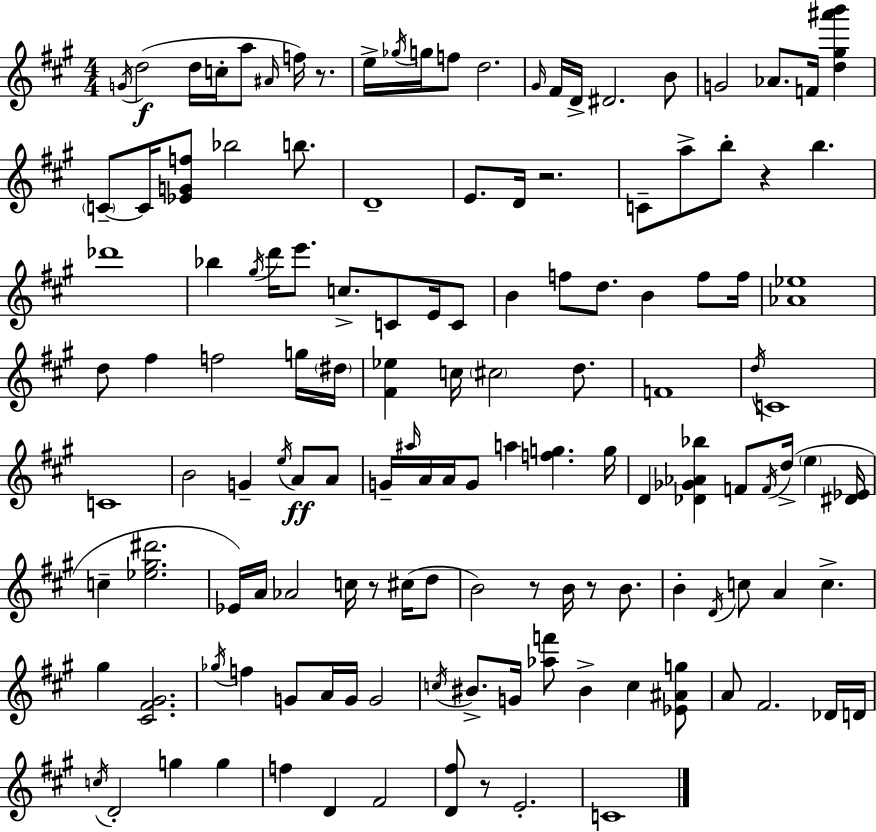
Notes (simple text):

{G4/s} D5/h D5/s C5/s A5/e {A#4/s} F5/s R/e. E5/s {Gb5/s} G5/s F5/e D5/h. {G#4/s} F#4/s D4/s D#4/h. B4/e G4/h Ab4/e. F4/s [D5,G#5,A#6,B6]/q C4/e C4/s [Eb4,G4,F5]/e Bb5/h B5/e. D4/w E4/e. D4/s R/h. C4/e A5/e B5/e R/q B5/q. Db6/w Bb5/q {G#5/s} D6/s E6/e. C5/e. C4/e E4/s C4/e B4/q F5/e D5/e. B4/q F5/e F5/s [Ab4,Eb5]/w D5/e F#5/q F5/h G5/s D#5/s [F#4,Eb5]/q C5/s C#5/h D5/e. F4/w {D5/s} C4/w C4/w B4/h G4/q {E5/s} A4/e A4/e G4/s {A#5/s} A4/s A4/s G4/e A5/q [F5,G5]/q. G5/s D4/q [Db4,Gb4,Ab4,Bb5]/q F4/e {F4/s} D5/s E5/q [D#4,Eb4]/s C5/q [Eb5,G#5,D#6]/h. Eb4/s A4/s Ab4/h C5/s R/e C#5/s D5/e B4/h R/e B4/s R/e B4/e. B4/q {D4/s} C5/e A4/q C5/q. G#5/q [C#4,F#4,G#4]/h. {Gb5/s} F5/q G4/e A4/s G4/s G4/h {C5/s} B#4/e. G4/s [Ab5,F6]/e B#4/q C5/q [Eb4,A#4,G5]/e A4/e F#4/h. Db4/s D4/s {C5/s} D4/h G5/q G5/q F5/q D4/q F#4/h [D4,F#5]/e R/e E4/h. C4/w